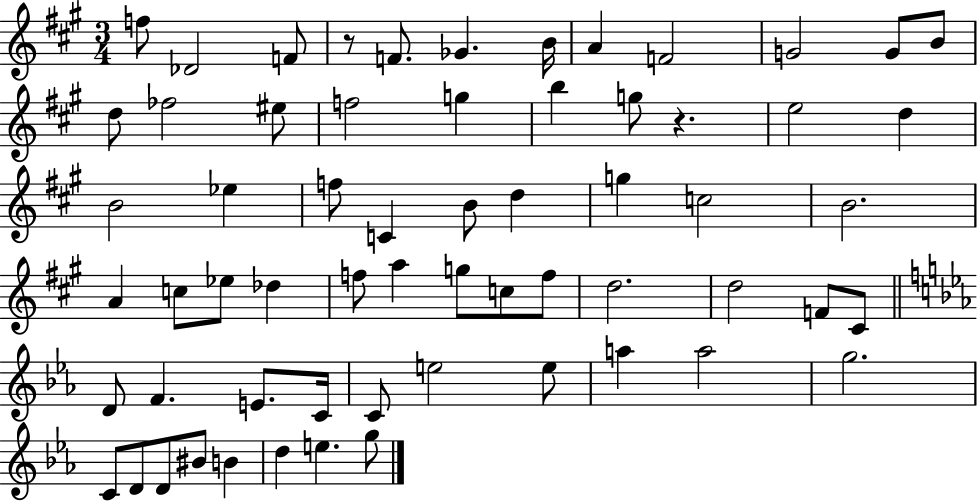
F5/e Db4/h F4/e R/e F4/e. Gb4/q. B4/s A4/q F4/h G4/h G4/e B4/e D5/e Fb5/h E#5/e F5/h G5/q B5/q G5/e R/q. E5/h D5/q B4/h Eb5/q F5/e C4/q B4/e D5/q G5/q C5/h B4/h. A4/q C5/e Eb5/e Db5/q F5/e A5/q G5/e C5/e F5/e D5/h. D5/h F4/e C#4/e D4/e F4/q. E4/e. C4/s C4/e E5/h E5/e A5/q A5/h G5/h. C4/e D4/e D4/e B#4/e B4/q D5/q E5/q. G5/e